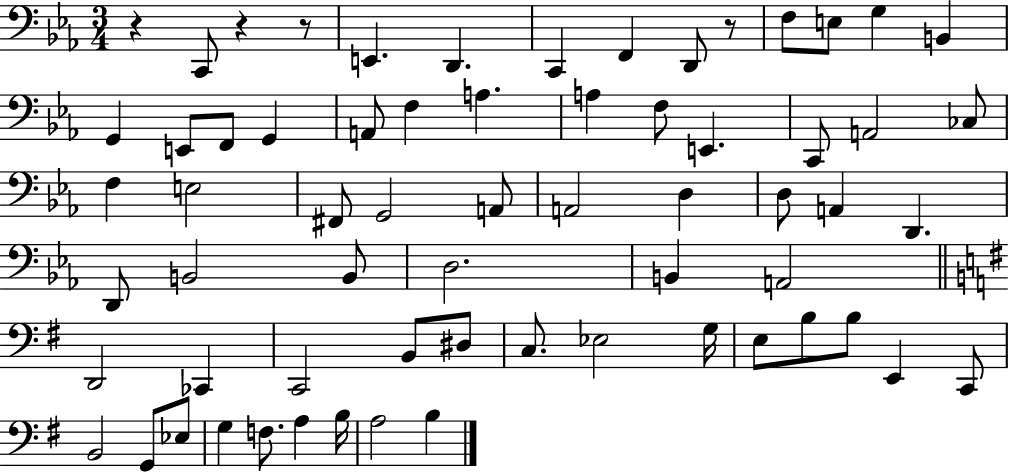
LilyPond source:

{
  \clef bass
  \numericTimeSignature
  \time 3/4
  \key ees \major
  r4 c,8 r4 r8 | e,4. d,4. | c,4 f,4 d,8 r8 | f8 e8 g4 b,4 | \break g,4 e,8 f,8 g,4 | a,8 f4 a4. | a4 f8 e,4. | c,8 a,2 ces8 | \break f4 e2 | fis,8 g,2 a,8 | a,2 d4 | d8 a,4 d,4. | \break d,8 b,2 b,8 | d2. | b,4 a,2 | \bar "||" \break \key g \major d,2 ces,4 | c,2 b,8 dis8 | c8. ees2 g16 | e8 b8 b8 e,4 c,8 | \break b,2 g,8 ees8 | g4 f8. a4 b16 | a2 b4 | \bar "|."
}